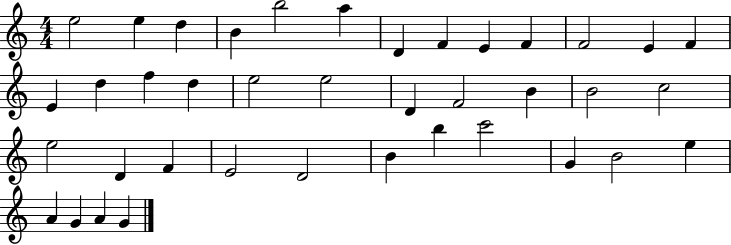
X:1
T:
M:4/4
L:1/8
K:C
e4 e2 d2 | B2 b4 a2 | D2 F2 E2 F2 | F4 E2 F2 |
E2 d2 f2 d2 | e4 e4 | D2 F4 B2 | B4 c4 |
e4 D2 F2 | E4 D4 | B2 b2 c'4 | G2 B4 e2 |
A2 G2 A2 G2 |]